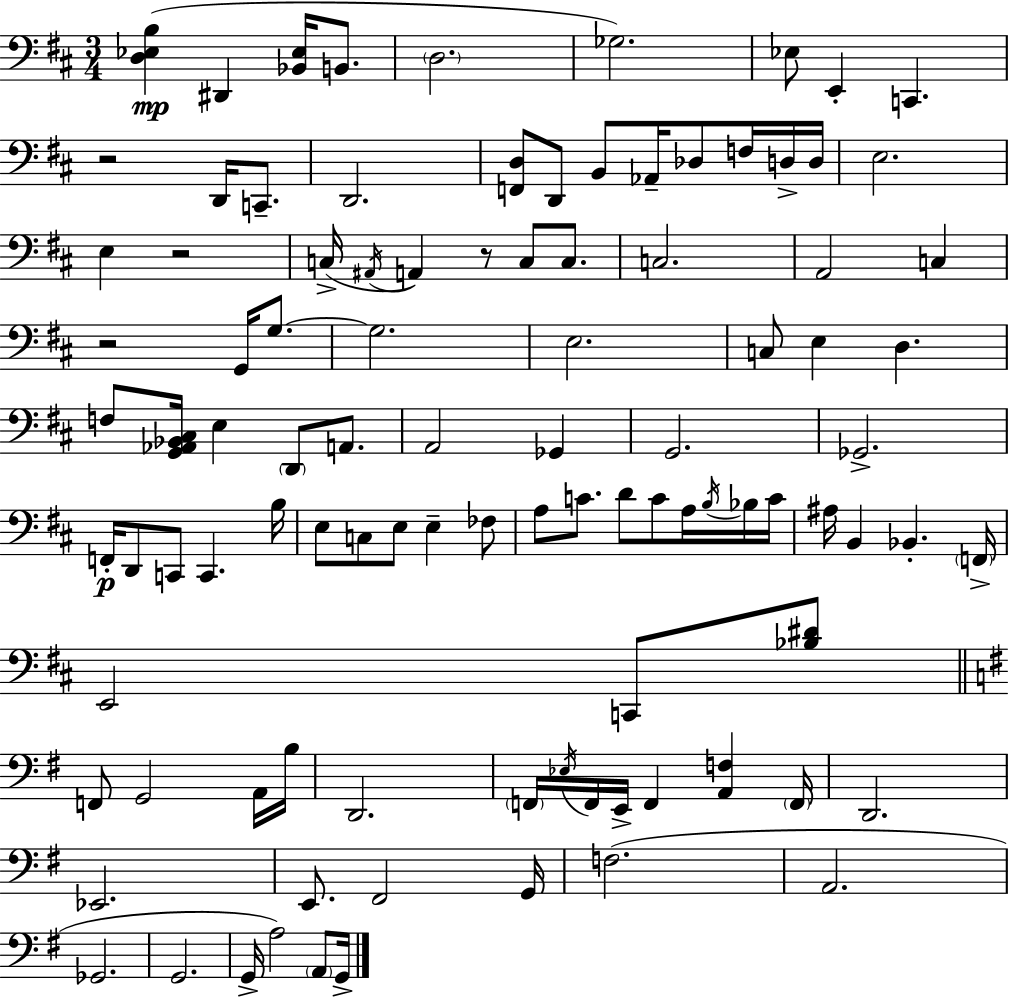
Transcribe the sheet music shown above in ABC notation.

X:1
T:
M:3/4
L:1/8
K:D clef=bass
(!mp![D,_E,B,]2 ^D,,2 [_B,,_E,]/2 =B,,3/2 | D,6 | _G,6) | _E, .=E,,2 =C,,3 |
z4 D,,/2 !tenuto!=C,,3/2 | D,,6 | [=F,,D,] D,, B,, !tenuto!_A,,/2 _D, =F,/2 !accent!=D,/2 =D,/2 | E,6 |
E,2 z4 | (!accent!=C,/2 {/^A,,/2} =A,,2) z =C, =C,3/2 | =C,6 | A,,4 =C,2 |
z4 G,,/2 G,3/2- | G,6 | E,6 | =C, E,2 D,3 |
=F, [G,,_A,,_B,,C,]/2 E,2 D,, =A,,3/2 | A,,4 _G,,2 | G,,6 | !accent!_G,,6 |
!p!.=F,,/2 D,, =C,, =C,,3 B,/2 | E, =C, E, !tenuto!E,2 _F, | A, =C3/2 D =C A,/2 {/B,/2} _B,/2 =C/2 | ^A,/2 B,,2 ._B,,3 !accent!=F,,/2 |
E,,4 =C,, [_B,^D] ||
K:Em clef=bass
=F,, G,,4 A,,/2 B,/2 | D,,6 | =F,,/2 {/_E,/2} =F,,/2 !accent!=E,,/2 =F,,2 [A,,=F,]2 =F,,/2 | D,,6 |
_E,,6 | E,,3/2 F,,4 G,,/2 | (=F,6 | A,,6 |
_G,,6 | G,,6 | !accent!G,,/2 A,4) A,, !accent!G,,/2 |]